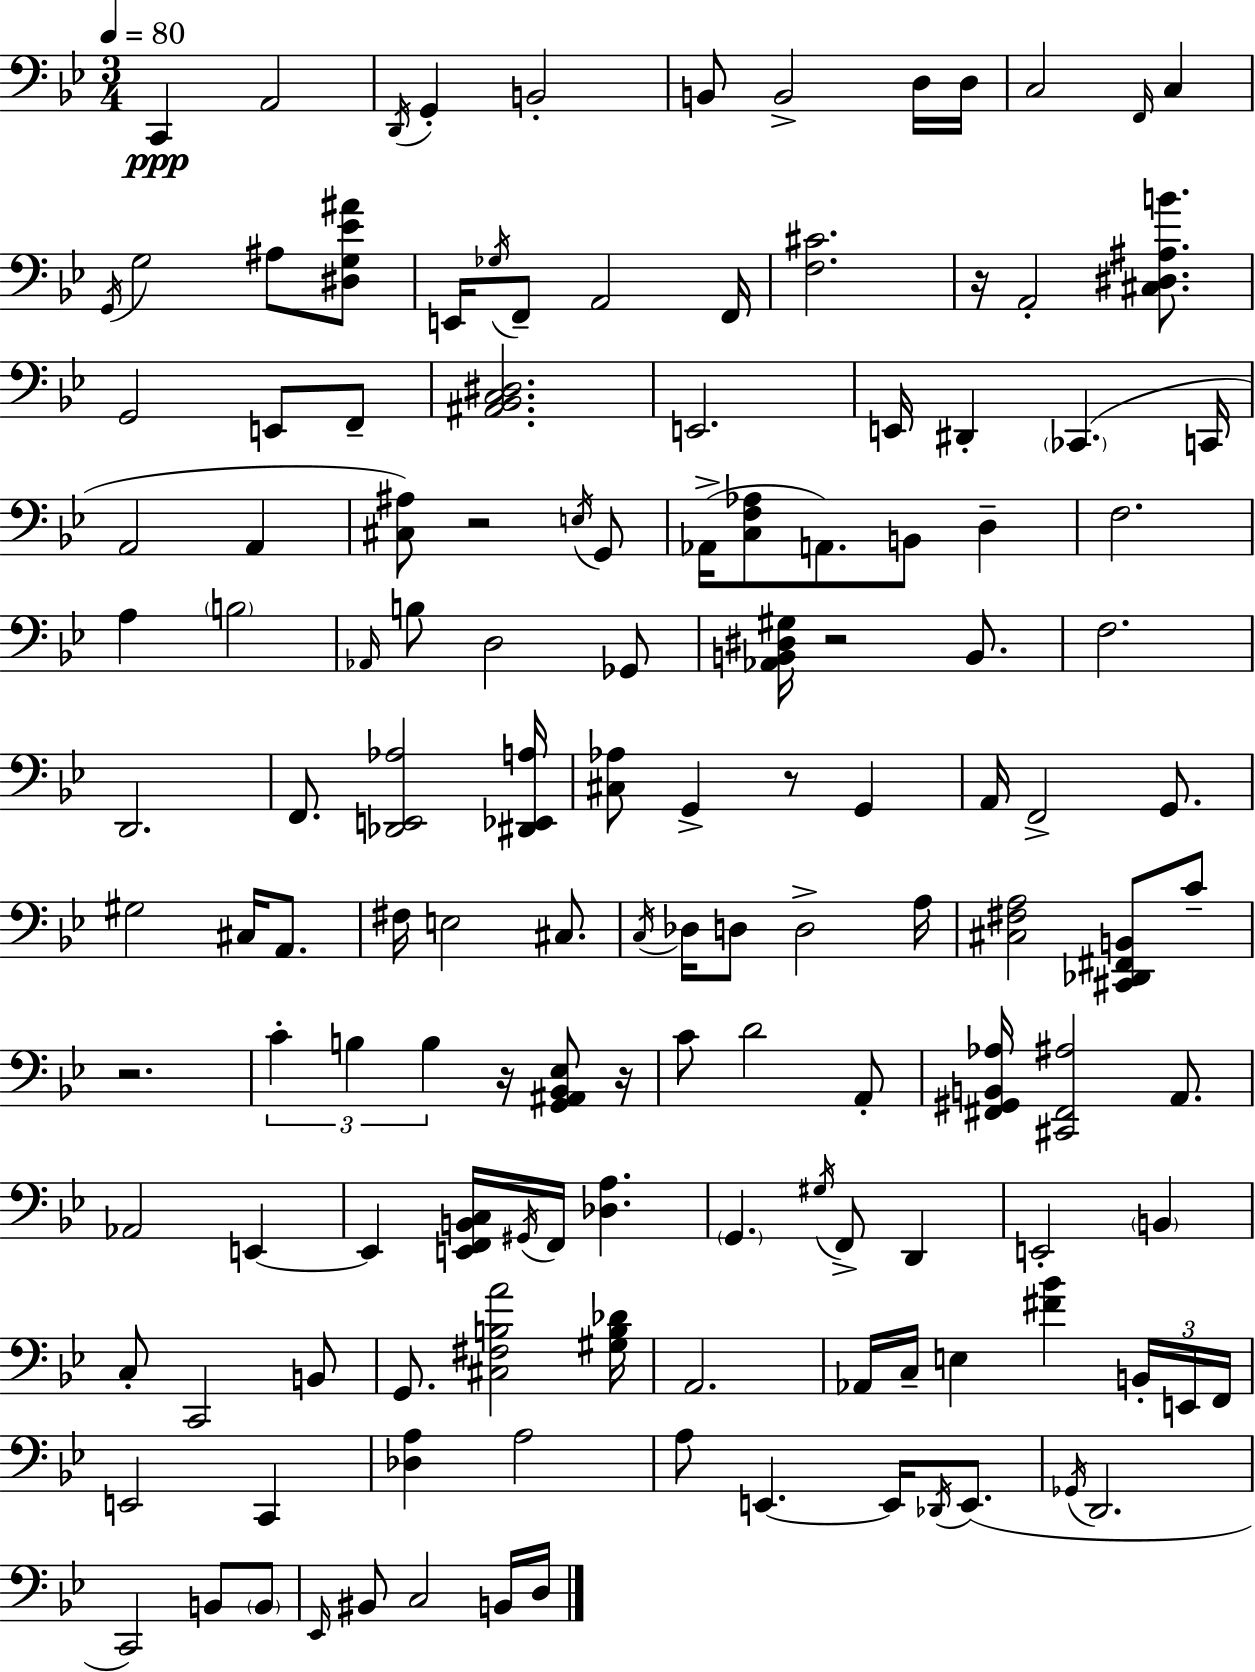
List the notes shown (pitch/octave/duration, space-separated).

C2/q A2/h {D2/s} G2/q B2/h B2/e B2/h D3/s D3/s C3/h {F2/s} C3/q {G2/s} G3/h A#3/e [D#3,G3,Eb4,A#4]/e E2/s {Gb3/s} F2/e A2/h F2/s [F3,C#4]/h. R/s A2/h [C#3,D#3,A#3,B4]/e. G2/h E2/e F2/e [A#2,Bb2,C3,D#3]/h. E2/h. E2/s D#2/q Cb2/q. C2/s A2/h A2/q [C#3,A#3]/e R/h {E3/s} G2/e Ab2/s [C3,F3,Ab3]/e A2/e. B2/e D3/q F3/h. A3/q B3/h {Ab2/s} B3/e D3/h Gb2/e [Ab2,B2,D#3,G#3]/s R/h B2/e. F3/h. D2/h. F2/e. [Db2,E2,Ab3]/h [D#2,Eb2,A3]/s [C#3,Ab3]/e G2/q R/e G2/q A2/s F2/h G2/e. G#3/h C#3/s A2/e. F#3/s E3/h C#3/e. {C3/s} Db3/s D3/e D3/h A3/s [C#3,F#3,A3]/h [C#2,Db2,F#2,B2]/e C4/e R/h. 3(C4/q B3/q B3/q) R/s [G2,A#2,Bb2,Eb3]/e R/s C4/e D4/h A2/e [F#2,G#2,B2,Ab3]/s [C#2,F#2,A#3]/h A2/e. Ab2/h E2/q E2/q [E2,F2,B2,C3]/s {G#2/s} F2/s [Db3,A3]/q. G2/q. {G#3/s} F2/e D2/q E2/h B2/q C3/e C2/h B2/e G2/e. [C#3,F#3,B3,A4]/h [G#3,B3,Db4]/s A2/h. Ab2/s C3/s E3/q [F#4,Bb4]/q 3(B2/s E2/s F2/s) E2/h C2/q [Db3,A3]/q A3/h A3/e E2/q. E2/s {Db2/s} E2/e. {Gb2/s} D2/h. C2/h B2/e B2/e {Eb2/s} B#2/e C3/h B2/s D3/s